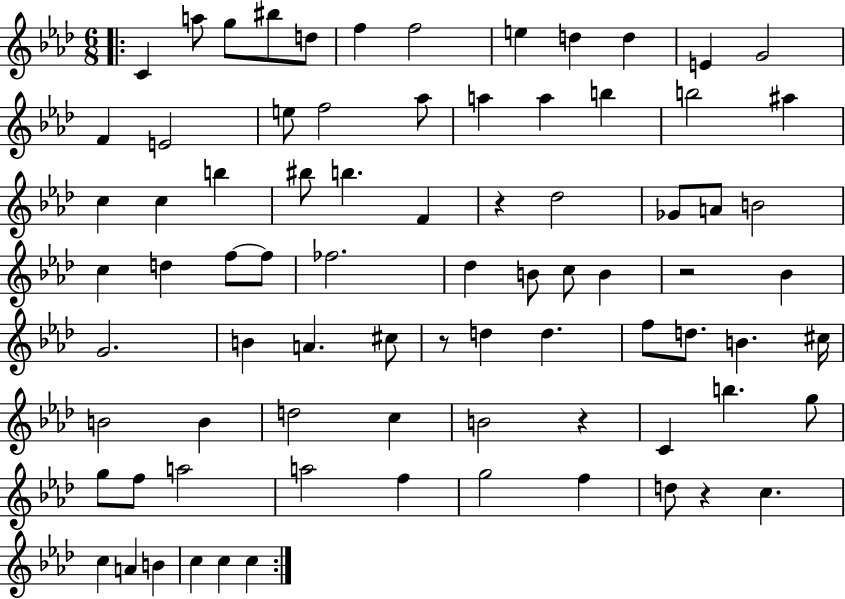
{
  \clef treble
  \numericTimeSignature
  \time 6/8
  \key aes \major
  \repeat volta 2 { \bar ".|:" c'4 a''8 g''8 bis''8 d''8 | f''4 f''2 | e''4 d''4 d''4 | e'4 g'2 | \break f'4 e'2 | e''8 f''2 aes''8 | a''4 a''4 b''4 | b''2 ais''4 | \break c''4 c''4 b''4 | bis''8 b''4. f'4 | r4 des''2 | ges'8 a'8 b'2 | \break c''4 d''4 f''8~ f''8 | fes''2. | des''4 b'8 c''8 b'4 | r2 bes'4 | \break g'2. | b'4 a'4. cis''8 | r8 d''4 d''4. | f''8 d''8. b'4. cis''16 | \break b'2 b'4 | d''2 c''4 | b'2 r4 | c'4 b''4. g''8 | \break g''8 f''8 a''2 | a''2 f''4 | g''2 f''4 | d''8 r4 c''4. | \break c''4 a'4 b'4 | c''4 c''4 c''4 | }
}